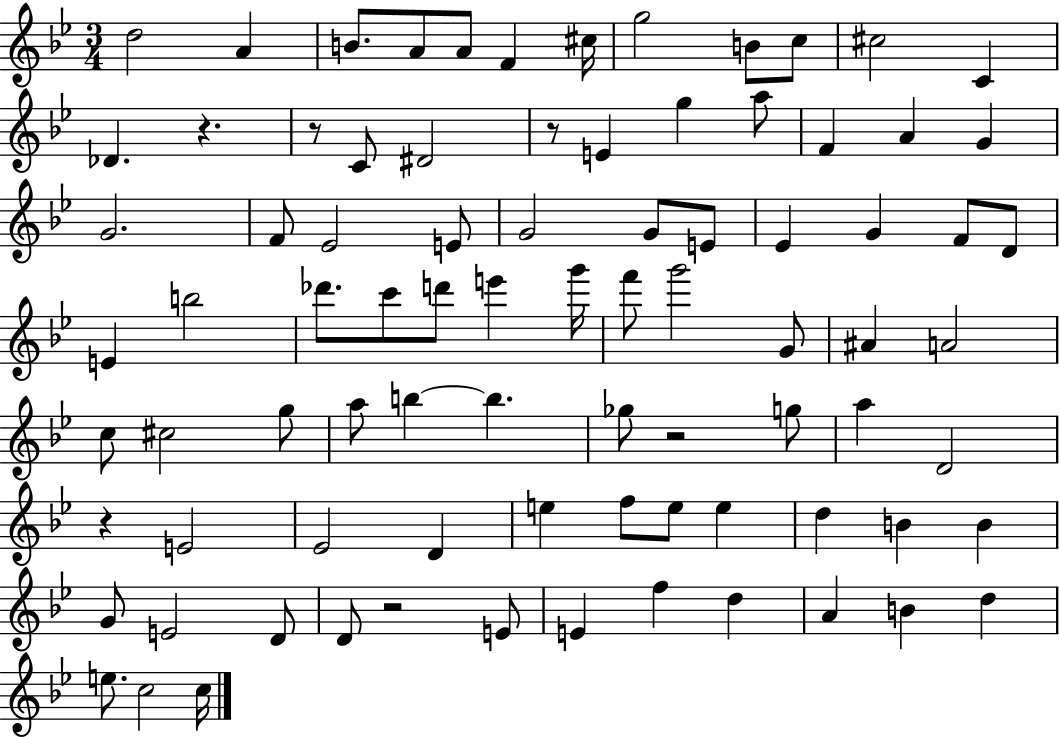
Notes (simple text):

D5/h A4/q B4/e. A4/e A4/e F4/q C#5/s G5/h B4/e C5/e C#5/h C4/q Db4/q. R/q. R/e C4/e D#4/h R/e E4/q G5/q A5/e F4/q A4/q G4/q G4/h. F4/e Eb4/h E4/e G4/h G4/e E4/e Eb4/q G4/q F4/e D4/e E4/q B5/h Db6/e. C6/e D6/e E6/q G6/s F6/e G6/h G4/e A#4/q A4/h C5/e C#5/h G5/e A5/e B5/q B5/q. Gb5/e R/h G5/e A5/q D4/h R/q E4/h Eb4/h D4/q E5/q F5/e E5/e E5/q D5/q B4/q B4/q G4/e E4/h D4/e D4/e R/h E4/e E4/q F5/q D5/q A4/q B4/q D5/q E5/e. C5/h C5/s